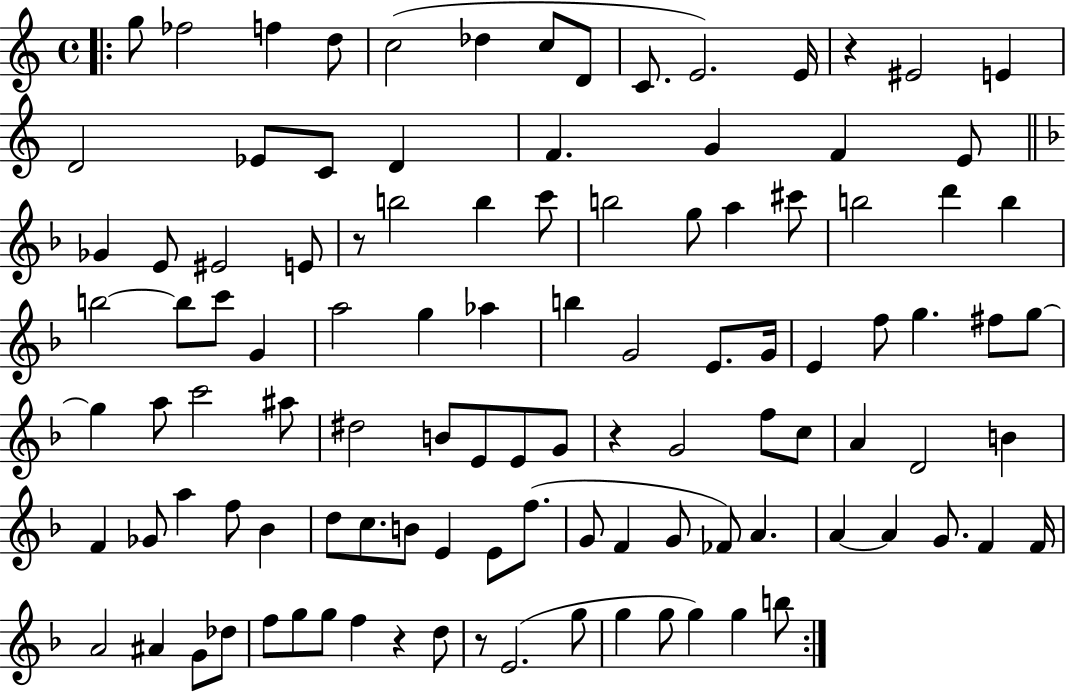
G5/e Fb5/h F5/q D5/e C5/h Db5/q C5/e D4/e C4/e. E4/h. E4/s R/q E#4/h E4/q D4/h Eb4/e C4/e D4/q F4/q. G4/q F4/q E4/e Gb4/q E4/e E#4/h E4/e R/e B5/h B5/q C6/e B5/h G5/e A5/q C#6/e B5/h D6/q B5/q B5/h B5/e C6/e G4/q A5/h G5/q Ab5/q B5/q G4/h E4/e. G4/s E4/q F5/e G5/q. F#5/e G5/e G5/q A5/e C6/h A#5/e D#5/h B4/e E4/e E4/e G4/e R/q G4/h F5/e C5/e A4/q D4/h B4/q F4/q Gb4/e A5/q F5/e Bb4/q D5/e C5/e. B4/e E4/q E4/e F5/e. G4/e F4/q G4/e Fb4/e A4/q. A4/q A4/q G4/e. F4/q F4/s A4/h A#4/q G4/e Db5/e F5/e G5/e G5/e F5/q R/q D5/e R/e E4/h. G5/e G5/q G5/e G5/q G5/q B5/e